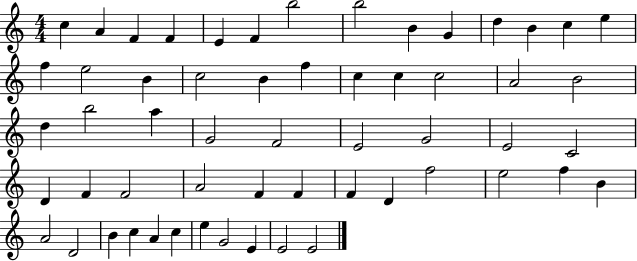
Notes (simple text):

C5/q A4/q F4/q F4/q E4/q F4/q B5/h B5/h B4/q G4/q D5/q B4/q C5/q E5/q F5/q E5/h B4/q C5/h B4/q F5/q C5/q C5/q C5/h A4/h B4/h D5/q B5/h A5/q G4/h F4/h E4/h G4/h E4/h C4/h D4/q F4/q F4/h A4/h F4/q F4/q F4/q D4/q F5/h E5/h F5/q B4/q A4/h D4/h B4/q C5/q A4/q C5/q E5/q G4/h E4/q E4/h E4/h